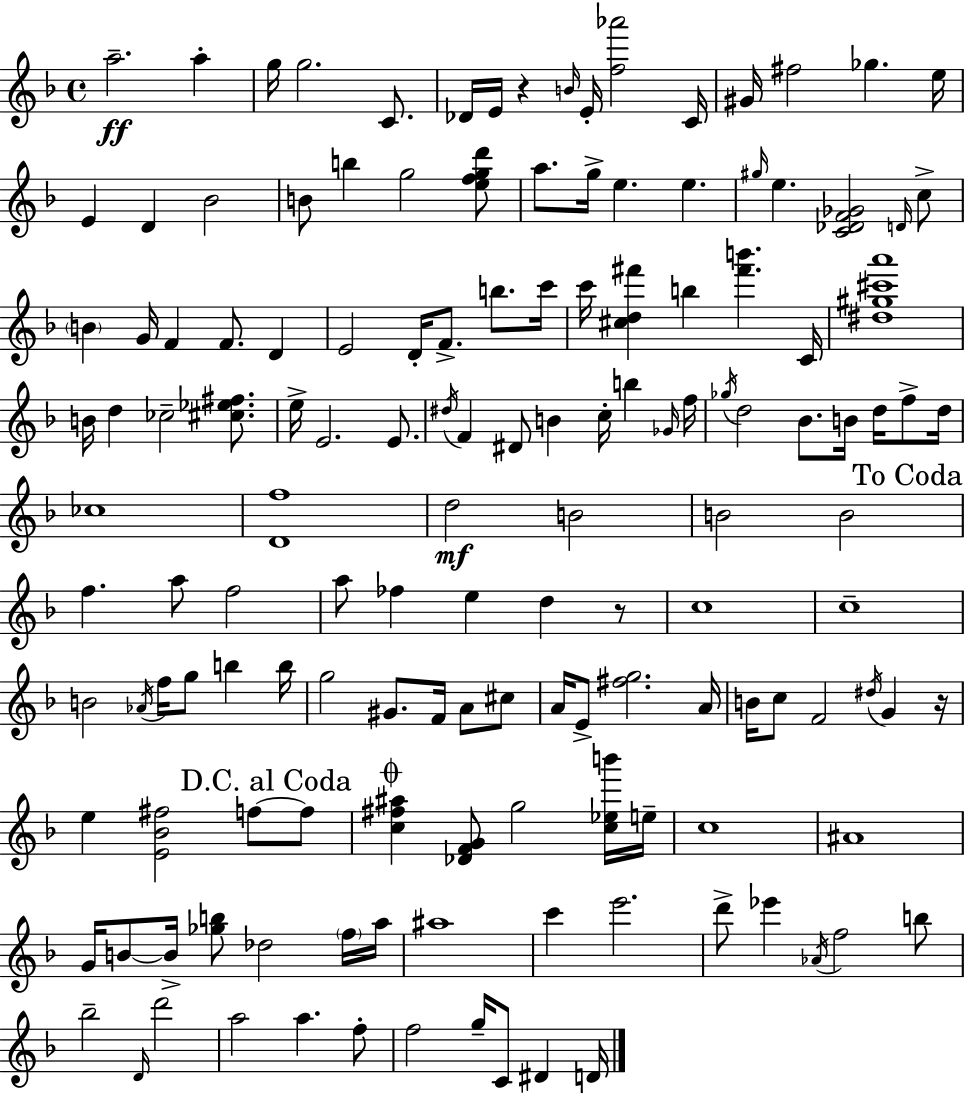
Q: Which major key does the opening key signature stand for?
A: F major